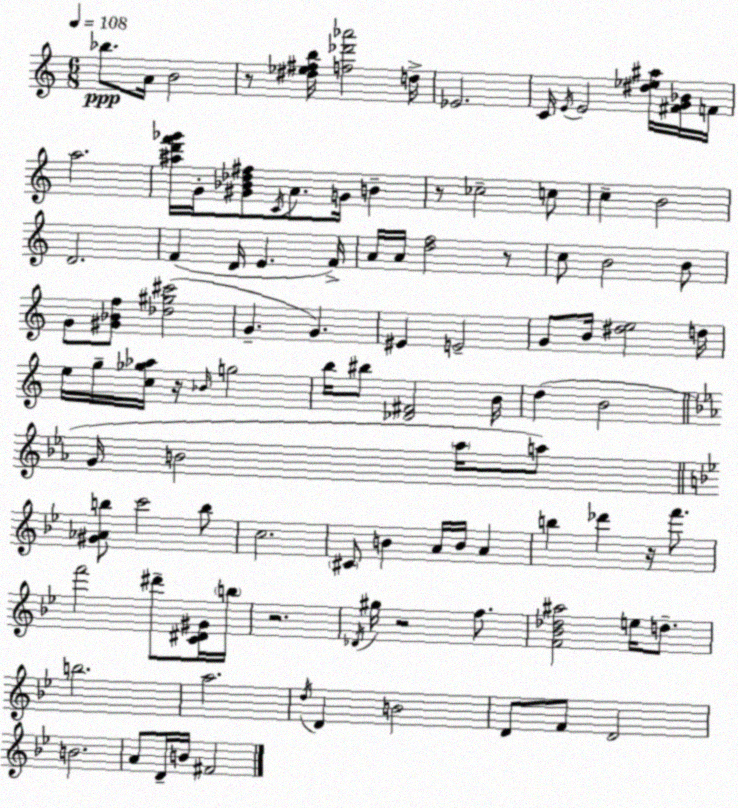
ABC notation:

X:1
T:
M:6/8
L:1/8
Q:1/4=108
K:Am
!ppp!_b3/2 A/2 =B4 | z [^d_e^fb]/2 [=f_d'_a']4 !accent!=d/2 | _E6 | C/2 {/E/2} E4 [^d_e^a]/2 [^FG_B]/2 =F/2 |
a6 | [^ad'f'_g']/2 .=G/2 [^G_B_d^f] {/C/2} =A3/2 =G/2 !tenuto!=B2 | z !tenuto!_c4 =c | !tenuto!c2 B4 |
D6 | (F2 D/2 E3 !accent!F/2) | A/2 A/2 [df]4 z | c B4 B |
G [^G_Bf] ([_d^g^c']4 | !tenuto!G3 G3) | ^E2 !tenuto!=E4 | G B/2 [^de]4 =d/2 |
e/2 !tenuto!g/2 [c_g_a]/2 z/2 {_B/2} =g4 | b/2 ^b [_D^F]4 =B/2 | (d2 B4 ||
K:Eb
G/2 =B4 a/2 =a) ||
K:Bb
[^G_A=b] c'4 =b | c6 | ^C =B2 A/2 =B/2 A2 | =b2 _d'2 z/2 f'3/2 |
f'4 !tenuto!^d' [C^D^G]/2 =b/2 | z6 | {/_D/2} ^g/2 z4 f3/2 | [FB_d^a]4 =e/2 !tenuto!=d3/2 |
=b6 | a6 | {/d/2} D2 =B4 | D F D4 |
=B6 | A !tenuto!D/2 =B/2 ^F4 |]